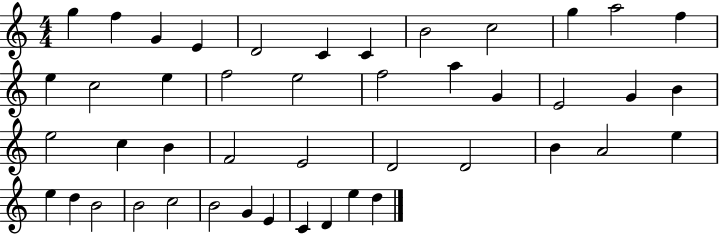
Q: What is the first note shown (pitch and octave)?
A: G5